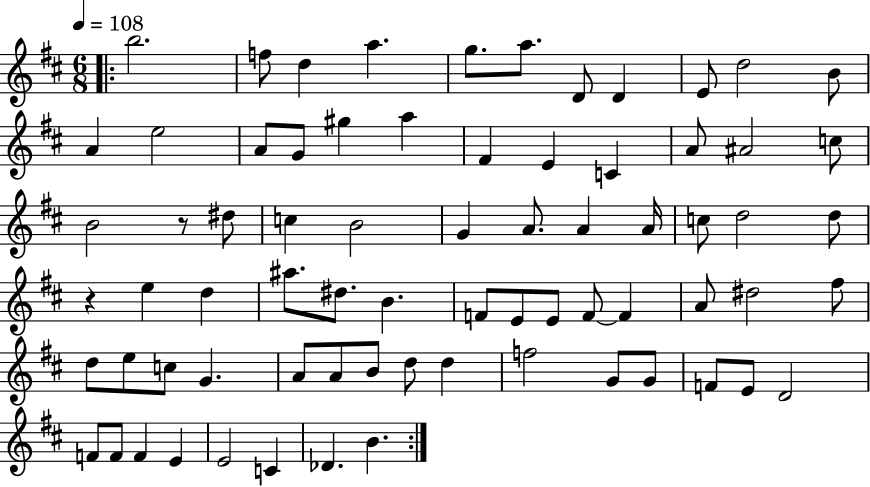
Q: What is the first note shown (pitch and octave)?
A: B5